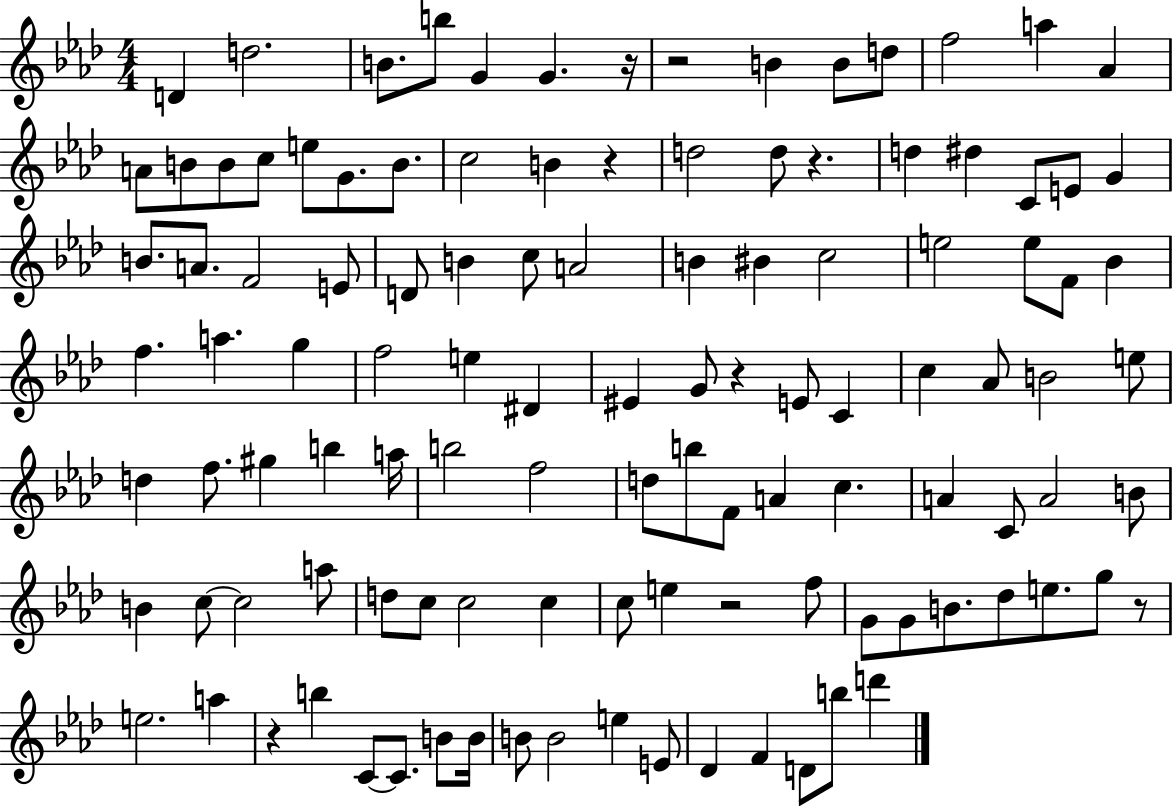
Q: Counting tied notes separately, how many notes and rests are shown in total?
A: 114